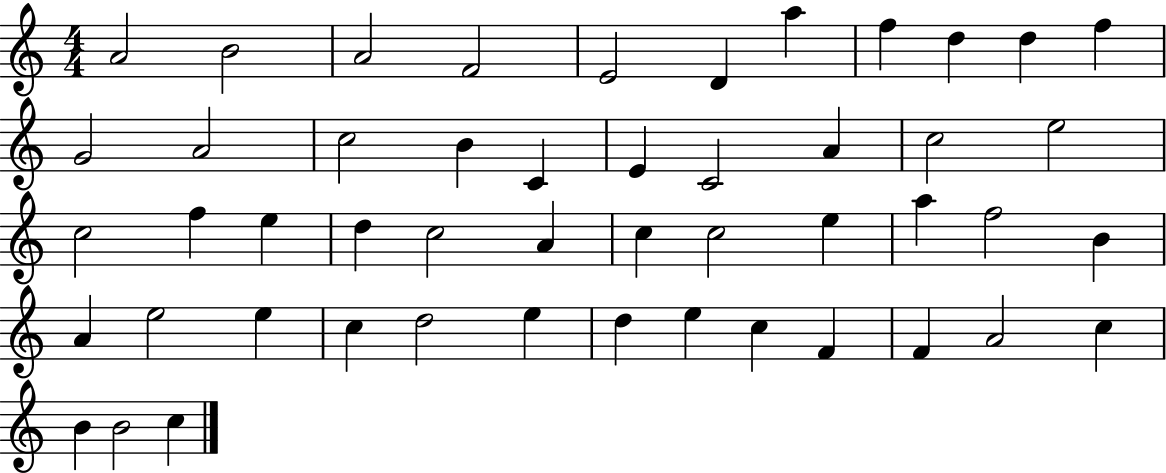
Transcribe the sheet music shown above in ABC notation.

X:1
T:
M:4/4
L:1/8
K:C
A4 B4 | A4 F4 | E4 D2 a2 | f2 d2 d2 f2 |
G4 A4 | c4 B2 C2 | E2 C4 A2 | c4 e4 |
c4 f2 e2 | d2 c4 A2 | c2 c4 e2 | a2 f4 B2 |
A2 e4 e2 | c2 d4 e2 | d2 e2 c2 F2 | F2 A4 c2 |
B2 B4 c2 |]